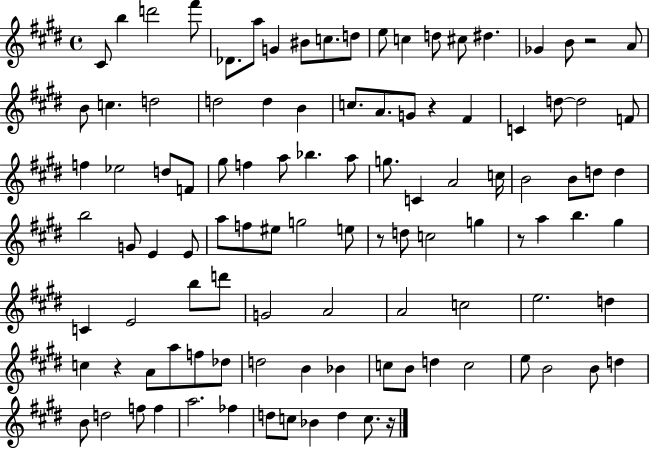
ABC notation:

X:1
T:
M:C
L:1/8
K:E
C b2 =d'4 f' | _D3/2 a =G2 ^B =c3/2 =d | e =c2 =d ^c ^d3 | _G2 B z4 A |
B =c3 =d4 | =d4 =d2 B2 | =c3/2 A3/2 =G z2 F2 | =C2 =d- =d4 =F |
=f2 _e4 =d =F | g =f2 a _b3 a | =g3/2 =C2 A4 =c/2 | B4 B =d =d2 |
b4 =G E2 E | a =f ^e =g4 =e | z =d =c4 =g2 | z a2 b3 g2 |
=C2 E4 b =d' | =G4 A4 | A4 =c4 | e6 =d2 |
=c2 z2 A a =f _d | =d4 B2 _B2 | =c B =d2 =c4 | e B4 B =d2 |
B =d4 =f =f2 | a6 _f2 | =d =c _B2 =d2 =c3/2 z/2 |]